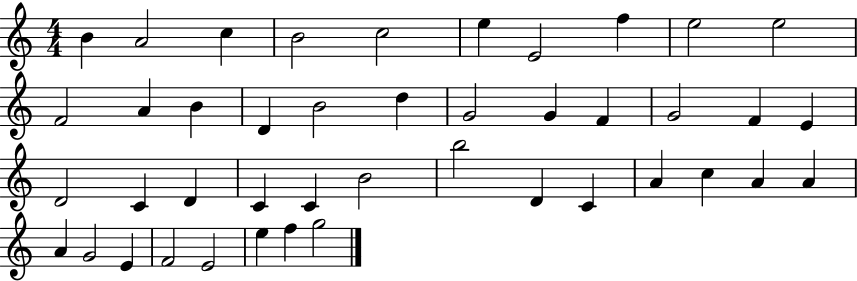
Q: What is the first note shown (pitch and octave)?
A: B4